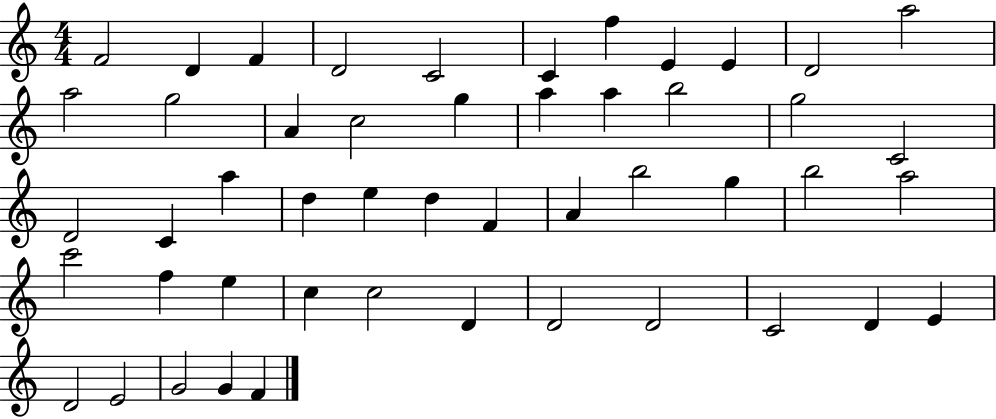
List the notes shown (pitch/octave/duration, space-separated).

F4/h D4/q F4/q D4/h C4/h C4/q F5/q E4/q E4/q D4/h A5/h A5/h G5/h A4/q C5/h G5/q A5/q A5/q B5/h G5/h C4/h D4/h C4/q A5/q D5/q E5/q D5/q F4/q A4/q B5/h G5/q B5/h A5/h C6/h F5/q E5/q C5/q C5/h D4/q D4/h D4/h C4/h D4/q E4/q D4/h E4/h G4/h G4/q F4/q